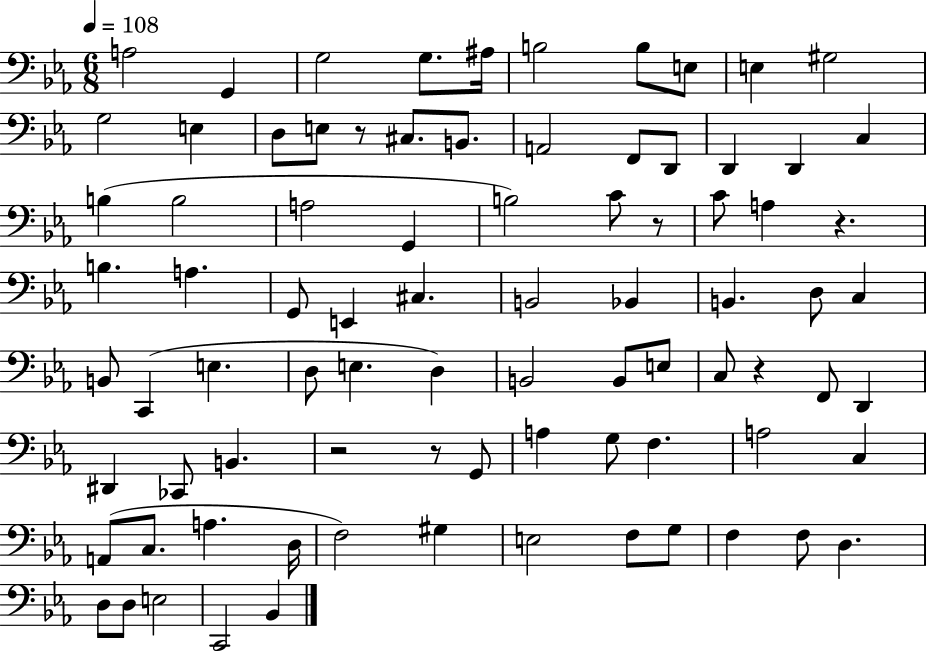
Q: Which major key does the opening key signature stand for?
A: Eb major